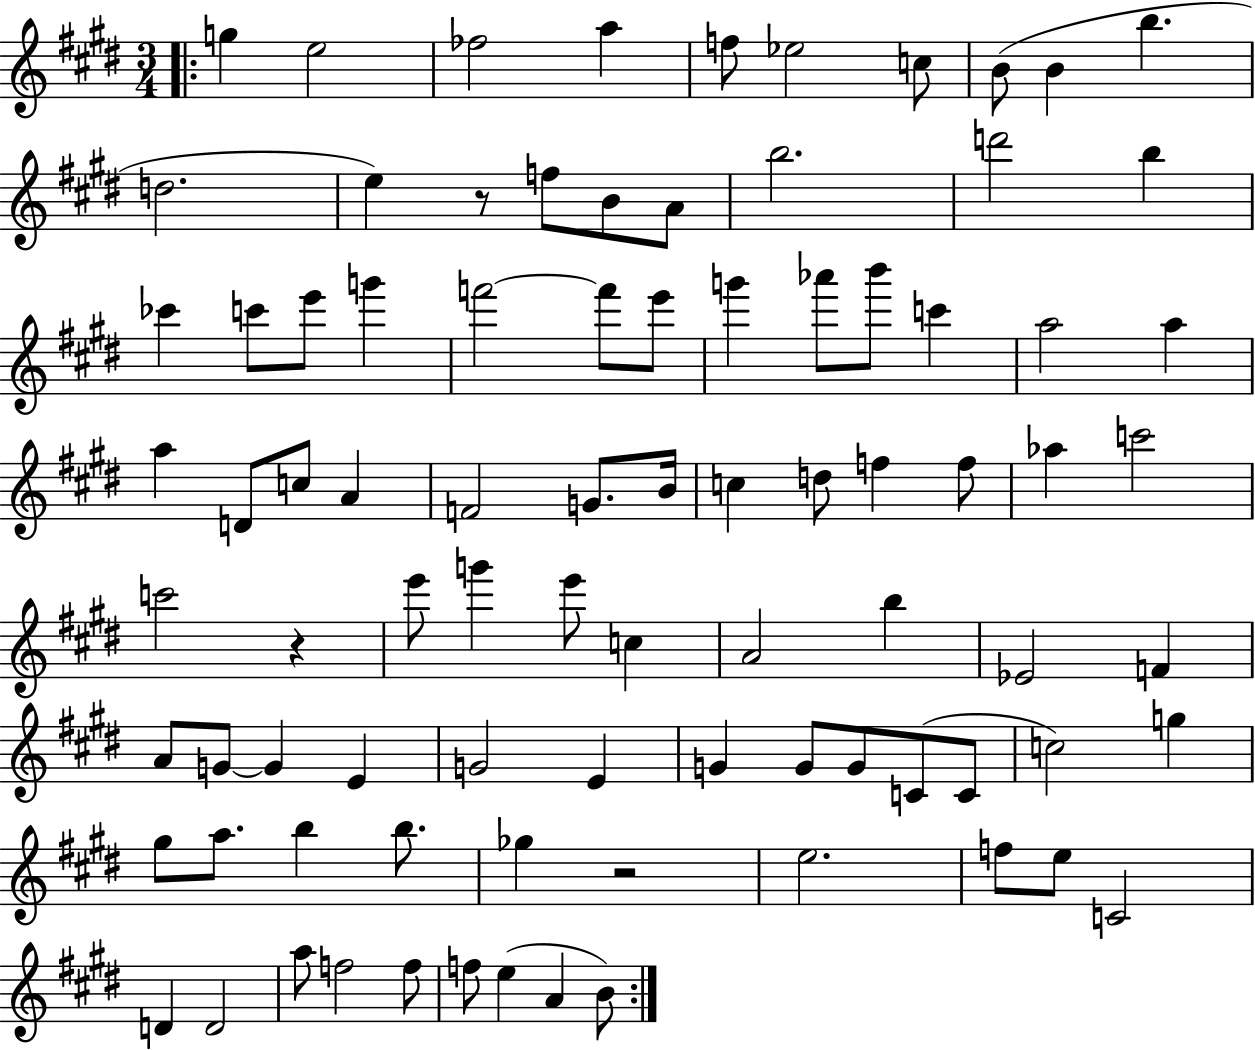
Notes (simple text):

G5/q E5/h Fb5/h A5/q F5/e Eb5/h C5/e B4/e B4/q B5/q. D5/h. E5/q R/e F5/e B4/e A4/e B5/h. D6/h B5/q Cb6/q C6/e E6/e G6/q F6/h F6/e E6/e G6/q Ab6/e B6/e C6/q A5/h A5/q A5/q D4/e C5/e A4/q F4/h G4/e. B4/s C5/q D5/e F5/q F5/e Ab5/q C6/h C6/h R/q E6/e G6/q E6/e C5/q A4/h B5/q Eb4/h F4/q A4/e G4/e G4/q E4/q G4/h E4/q G4/q G4/e G4/e C4/e C4/e C5/h G5/q G#5/e A5/e. B5/q B5/e. Gb5/q R/h E5/h. F5/e E5/e C4/h D4/q D4/h A5/e F5/h F5/e F5/e E5/q A4/q B4/e